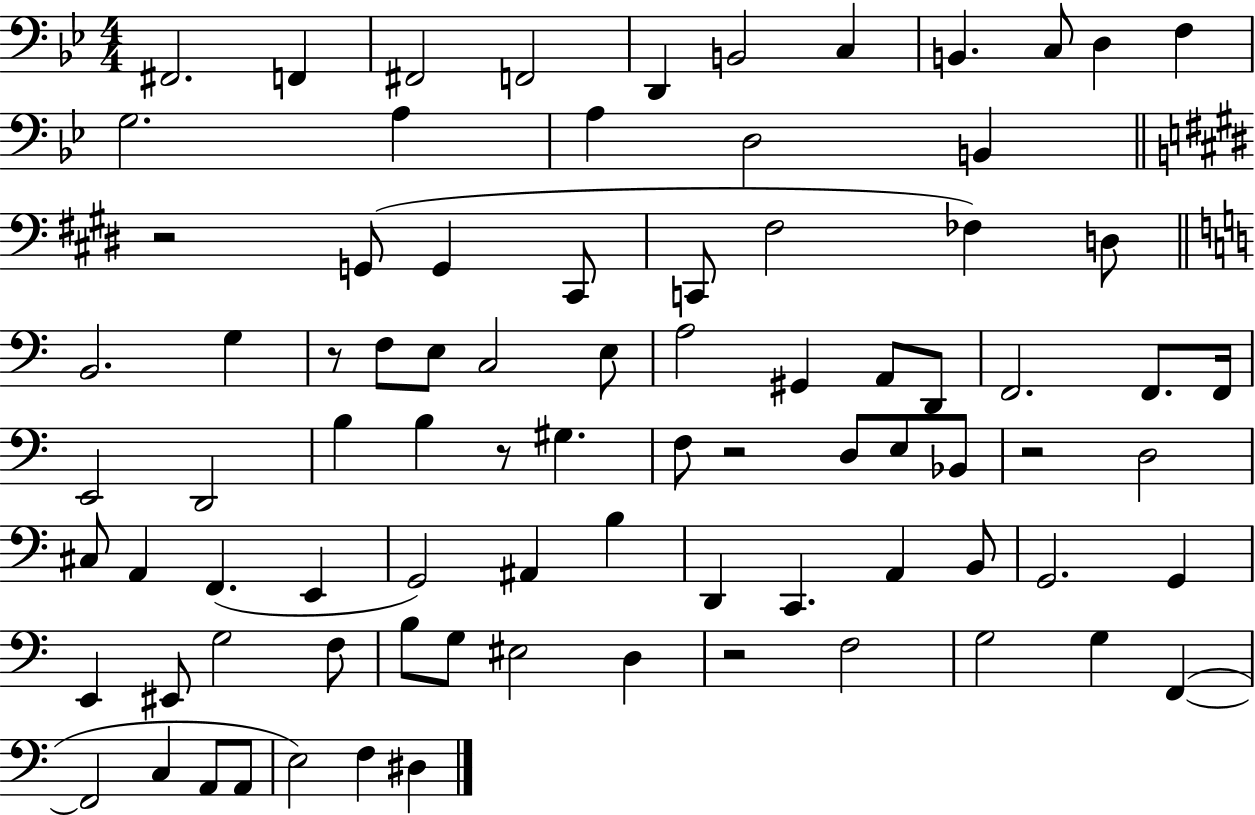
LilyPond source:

{
  \clef bass
  \numericTimeSignature
  \time 4/4
  \key bes \major
  fis,2. f,4 | fis,2 f,2 | d,4 b,2 c4 | b,4. c8 d4 f4 | \break g2. a4 | a4 d2 b,4 | \bar "||" \break \key e \major r2 g,8( g,4 cis,8 | c,8 fis2 fes4) d8 | \bar "||" \break \key c \major b,2. g4 | r8 f8 e8 c2 e8 | a2 gis,4 a,8 d,8 | f,2. f,8. f,16 | \break e,2 d,2 | b4 b4 r8 gis4. | f8 r2 d8 e8 bes,8 | r2 d2 | \break cis8 a,4 f,4.( e,4 | g,2) ais,4 b4 | d,4 c,4. a,4 b,8 | g,2. g,4 | \break e,4 eis,8 g2 f8 | b8 g8 eis2 d4 | r2 f2 | g2 g4 f,4~( | \break f,2 c4 a,8 a,8 | e2) f4 dis4 | \bar "|."
}